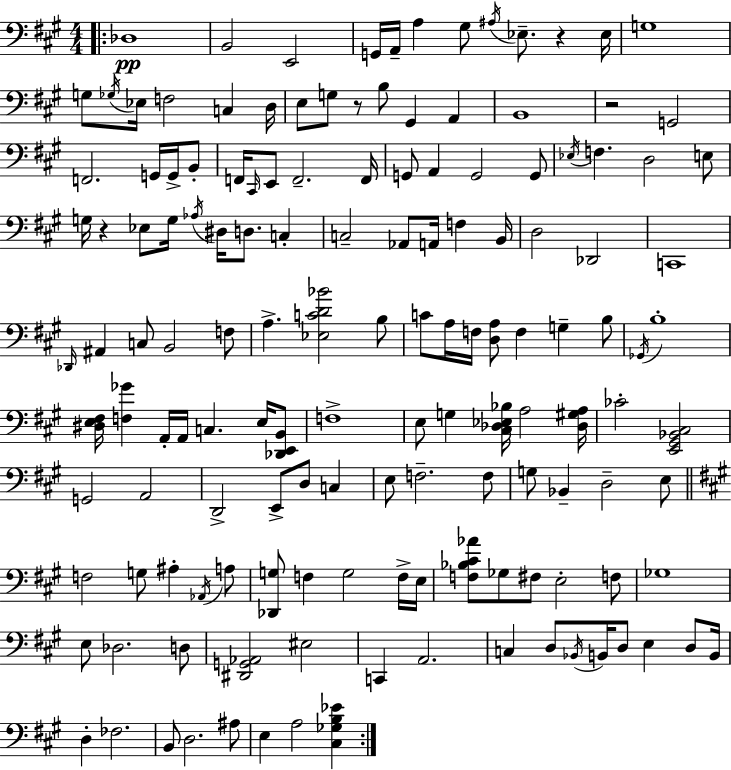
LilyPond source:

{
  \clef bass
  \numericTimeSignature
  \time 4/4
  \key a \major
  \repeat volta 2 { \bar ".|:" des1\pp | b,2 e,2 | g,16 a,16-- a4 gis8 \acciaccatura { ais16 } ees8.-- r4 ees16 | g1 | \break g8 \acciaccatura { ges16 } ees16 f2 c4 d16 | e8 g8 r8 b8 gis,4 a,4 | b,1 | r2 g,2 | \break f,2. g,16 g,16-> b,8-. | f,16 \grace { cis,16 } e,8 f,2.-- f,16 | g,8 a,4 g,2 g,8 | \acciaccatura { ees16 } f4. d2 e8 | \break g16 r4 ees8 g16 \acciaccatura { aes16 } dis16 d8. c4-. | c2-- aes,8 a,16 f4 b,16 | d2 des,2 | c,1 | \break \grace { des,16 } ais,4 c8 b,2 f8 | a4.-> <ees c' d' bes'>2 b8 | c'8 a16 f16 <d a>8 f4 g4-- b8 | \acciaccatura { ges,16 } b1-. | \break <dis e fis>16 <f ges'>4 a,16-. a,16 c4. e16 <des, e, b,>8 | f1-> | e8 g4 <cis des ees bes>16 a2 <des gis a>16 | ces'2-. <e, gis, bes, cis>2 | \break g,2 a,2 | d,2-> e,8-> d8 c4 | e8 f2.-- f8 | g8 bes,4-- d2-- e8 | \break \bar "||" \break \key a \major f2 g8 ais4-. \acciaccatura { aes,16 } a8 | <des, g>8 f4 g2 f16-> e16 | <f bes cis' aes'>8 ges8 fis8 e2-. f8 | ges1 | \break e8 des2. d8 | <dis, g, aes,>2 eis2 | c,4 a,2. | c4 d8 \acciaccatura { bes,16 } b,16 d8 e4 d8 b,16 | \break d4-. fes2. | b,8 d2. ais8 | e4 a2 <cis ges b ees'>4 | }
}